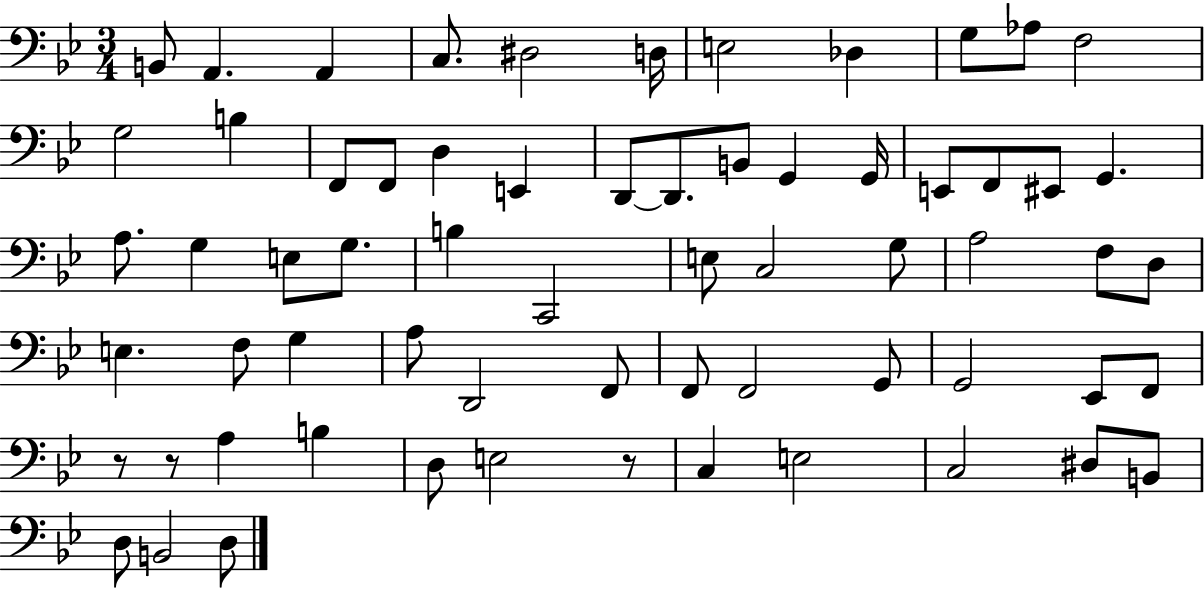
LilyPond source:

{
  \clef bass
  \numericTimeSignature
  \time 3/4
  \key bes \major
  b,8 a,4. a,4 | c8. dis2 d16 | e2 des4 | g8 aes8 f2 | \break g2 b4 | f,8 f,8 d4 e,4 | d,8~ d,8. b,8 g,4 g,16 | e,8 f,8 eis,8 g,4. | \break a8. g4 e8 g8. | b4 c,2 | e8 c2 g8 | a2 f8 d8 | \break e4. f8 g4 | a8 d,2 f,8 | f,8 f,2 g,8 | g,2 ees,8 f,8 | \break r8 r8 a4 b4 | d8 e2 r8 | c4 e2 | c2 dis8 b,8 | \break d8 b,2 d8 | \bar "|."
}